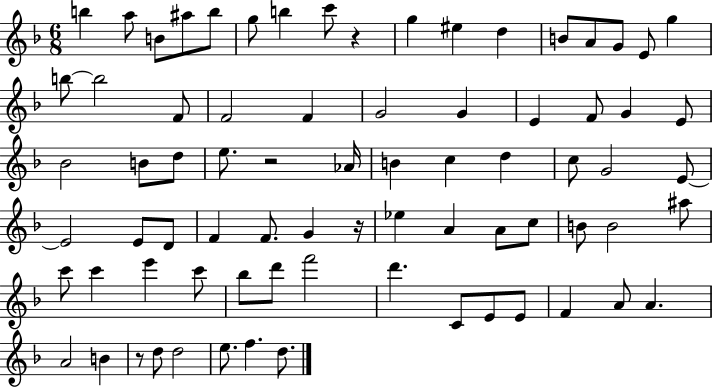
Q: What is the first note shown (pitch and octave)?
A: B5